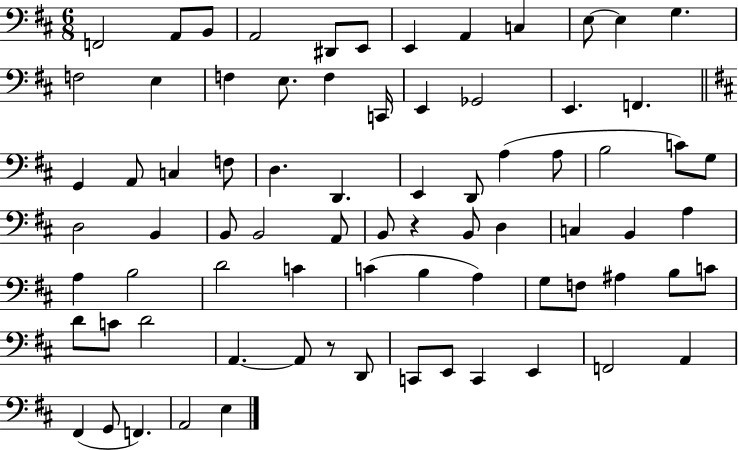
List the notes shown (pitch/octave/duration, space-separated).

F2/h A2/e B2/e A2/h D#2/e E2/e E2/q A2/q C3/q E3/e E3/q G3/q. F3/h E3/q F3/q E3/e. F3/q C2/s E2/q Gb2/h E2/q. F2/q. G2/q A2/e C3/q F3/e D3/q. D2/q. E2/q D2/e A3/q A3/e B3/h C4/e G3/e D3/h B2/q B2/e B2/h A2/e B2/e R/q B2/e D3/q C3/q B2/q A3/q A3/q B3/h D4/h C4/q C4/q B3/q A3/q G3/e F3/e A#3/q B3/e C4/e D4/e C4/e D4/h A2/q. A2/e R/e D2/e C2/e E2/e C2/q E2/q F2/h A2/q F#2/q G2/e F2/q. A2/h E3/q